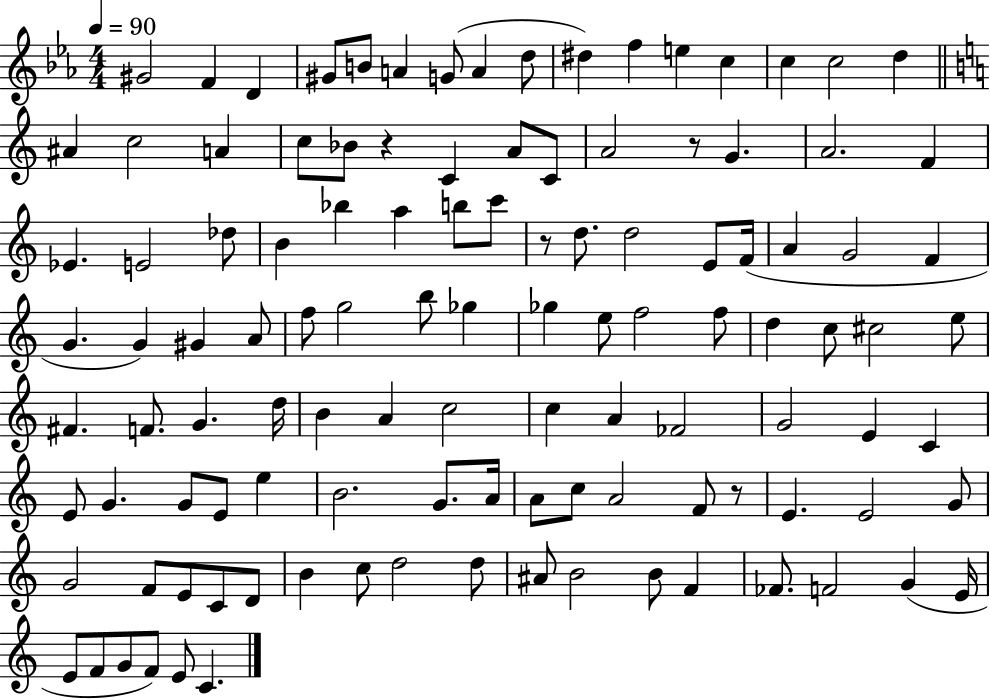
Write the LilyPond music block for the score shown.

{
  \clef treble
  \numericTimeSignature
  \time 4/4
  \key ees \major
  \tempo 4 = 90
  gis'2 f'4 d'4 | gis'8 b'8 a'4 g'8( a'4 d''8 | dis''4) f''4 e''4 c''4 | c''4 c''2 d''4 | \break \bar "||" \break \key c \major ais'4 c''2 a'4 | c''8 bes'8 r4 c'4 a'8 c'8 | a'2 r8 g'4. | a'2. f'4 | \break ees'4. e'2 des''8 | b'4 bes''4 a''4 b''8 c'''8 | r8 d''8. d''2 e'8 f'16( | a'4 g'2 f'4 | \break g'4. g'4) gis'4 a'8 | f''8 g''2 b''8 ges''4 | ges''4 e''8 f''2 f''8 | d''4 c''8 cis''2 e''8 | \break fis'4. f'8. g'4. d''16 | b'4 a'4 c''2 | c''4 a'4 fes'2 | g'2 e'4 c'4 | \break e'8 g'4. g'8 e'8 e''4 | b'2. g'8. a'16 | a'8 c''8 a'2 f'8 r8 | e'4. e'2 g'8 | \break g'2 f'8 e'8 c'8 d'8 | b'4 c''8 d''2 d''8 | ais'8 b'2 b'8 f'4 | fes'8. f'2 g'4( e'16 | \break e'8 f'8 g'8 f'8) e'8 c'4. | \bar "|."
}